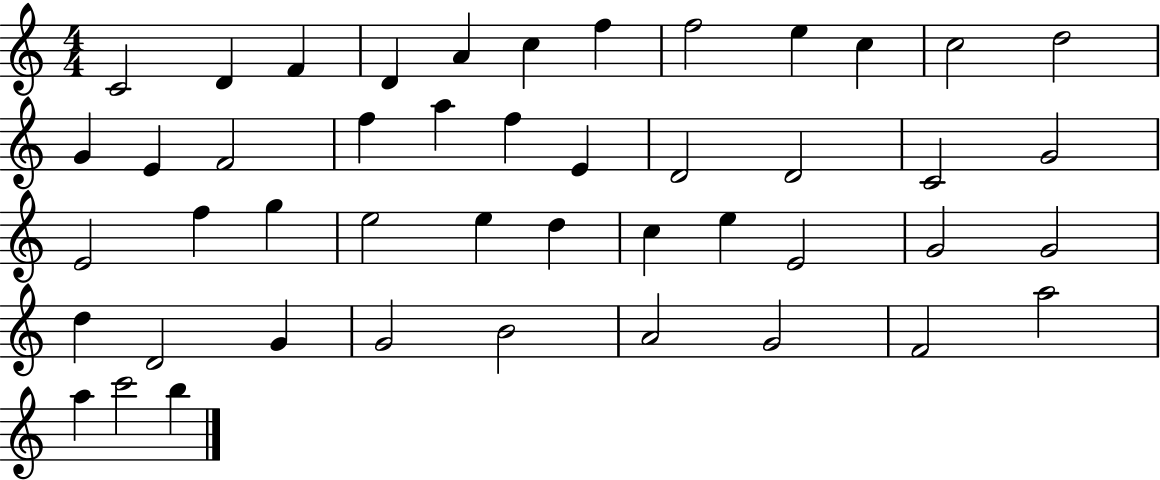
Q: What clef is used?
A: treble